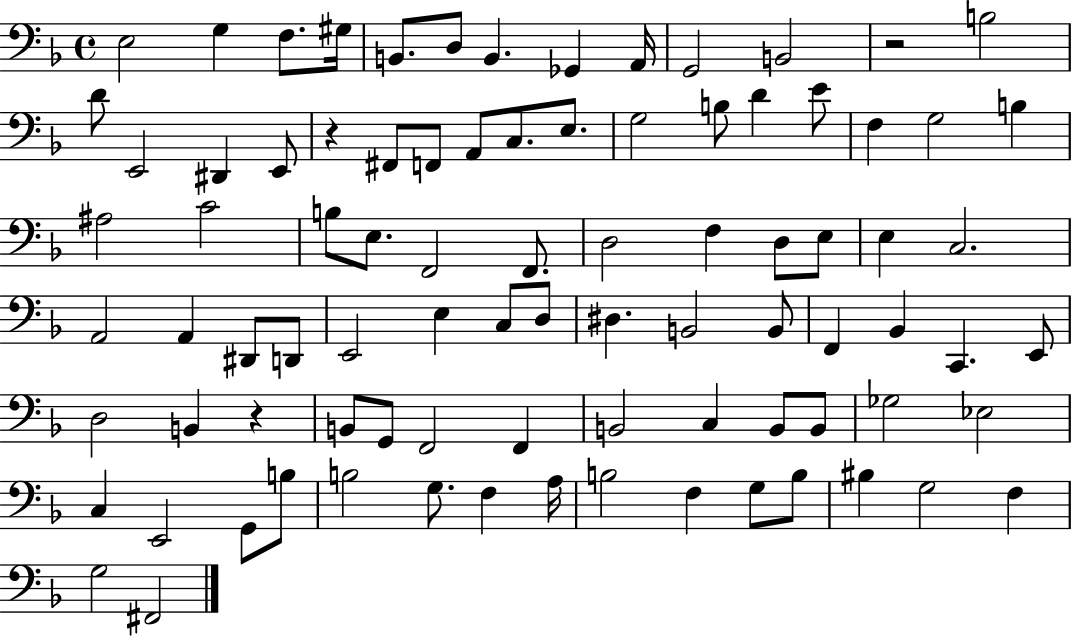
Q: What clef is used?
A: bass